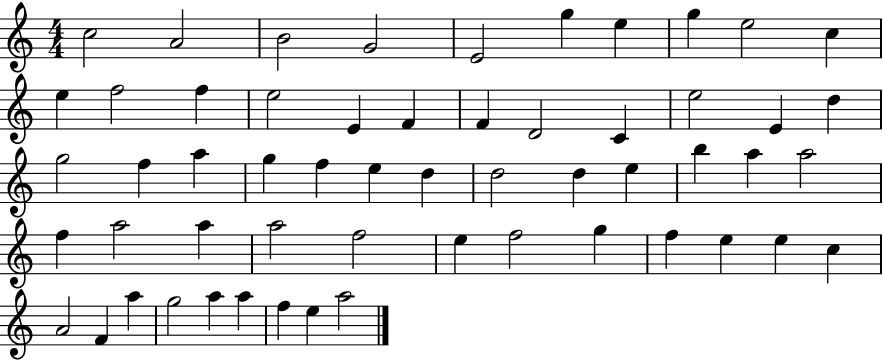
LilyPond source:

{
  \clef treble
  \numericTimeSignature
  \time 4/4
  \key c \major
  c''2 a'2 | b'2 g'2 | e'2 g''4 e''4 | g''4 e''2 c''4 | \break e''4 f''2 f''4 | e''2 e'4 f'4 | f'4 d'2 c'4 | e''2 e'4 d''4 | \break g''2 f''4 a''4 | g''4 f''4 e''4 d''4 | d''2 d''4 e''4 | b''4 a''4 a''2 | \break f''4 a''2 a''4 | a''2 f''2 | e''4 f''2 g''4 | f''4 e''4 e''4 c''4 | \break a'2 f'4 a''4 | g''2 a''4 a''4 | f''4 e''4 a''2 | \bar "|."
}